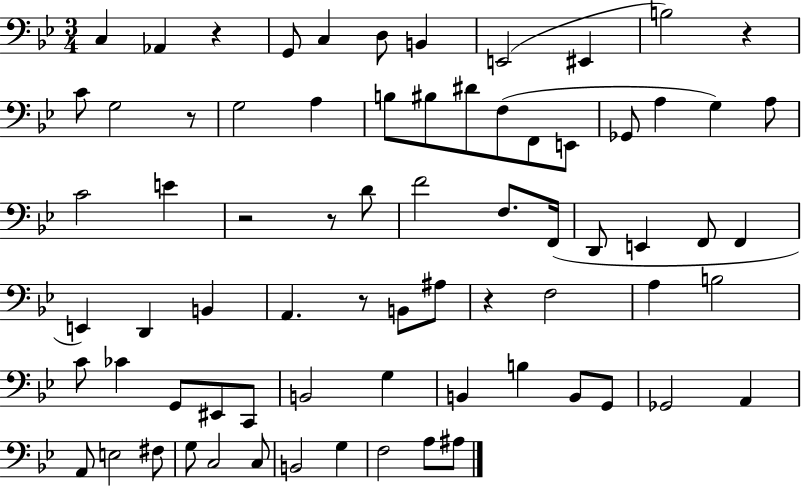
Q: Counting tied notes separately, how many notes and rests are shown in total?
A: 73